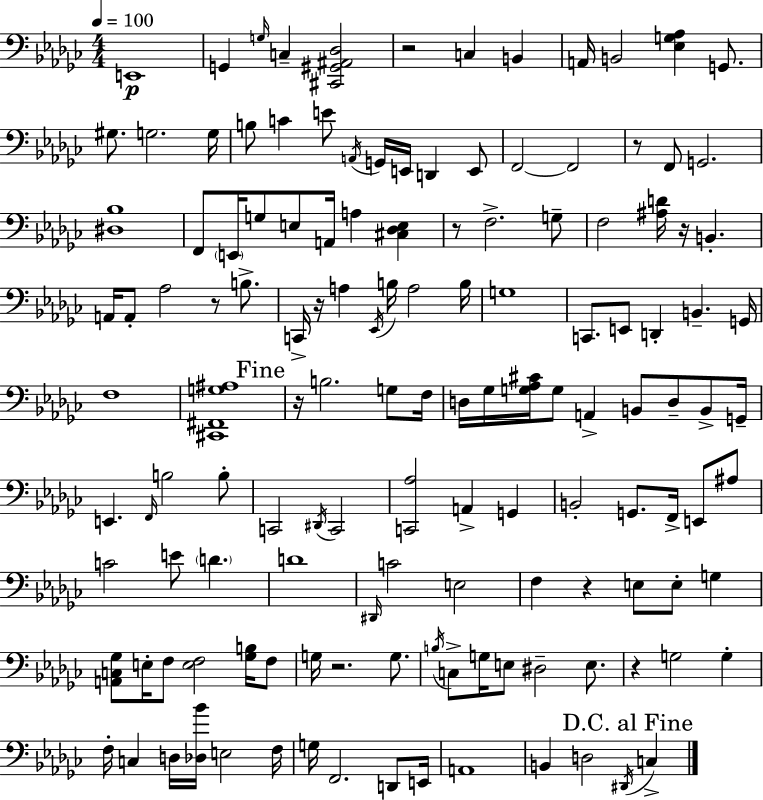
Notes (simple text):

E2/w G2/q {G3/s} C3/q [C#2,G#2,A#2,Db3]/h R/h C3/q B2/q A2/s B2/h [Eb3,G3,Ab3]/q G2/e. G#3/e. G3/h. G3/s B3/e C4/q E4/e {A2/s} G2/s E2/s D2/q E2/e F2/h F2/h R/e F2/e G2/h. [D#3,Bb3]/w F2/e E2/s G3/e E3/e A2/s A3/q [C#3,Db3,E3]/q R/e F3/h. G3/e F3/h [A#3,D4]/s R/s B2/q. A2/s A2/e Ab3/h R/e B3/e. C2/s R/s A3/q {Eb2/s} B3/s A3/h B3/s G3/w C2/e. E2/e D2/q B2/q. G2/s F3/w [C#2,F#2,G3,A#3]/w R/s B3/h. G3/e F3/s D3/s Gb3/s [G3,Ab3,C#4]/s G3/e A2/q B2/e D3/e B2/e G2/s E2/q. {F2/s} B3/h B3/e C2/h {D#2/s} C2/h [C2,Ab3]/h A2/q G2/q B2/h G2/e. F2/s E2/e A#3/e C4/h E4/e D4/q. D4/w {D#2/s} C4/h E3/h F3/q R/q E3/e E3/e G3/q [A2,C3,Gb3]/e E3/s F3/e [E3,F3]/h [Gb3,B3]/s F3/e G3/s R/h. G3/e. {B3/s} C3/e G3/s E3/e D#3/h E3/e. R/q G3/h G3/q F3/s C3/q D3/s [Db3,Bb4]/s E3/h F3/s G3/s F2/h. D2/e E2/s A2/w B2/q D3/h {D#2/s} C3/q